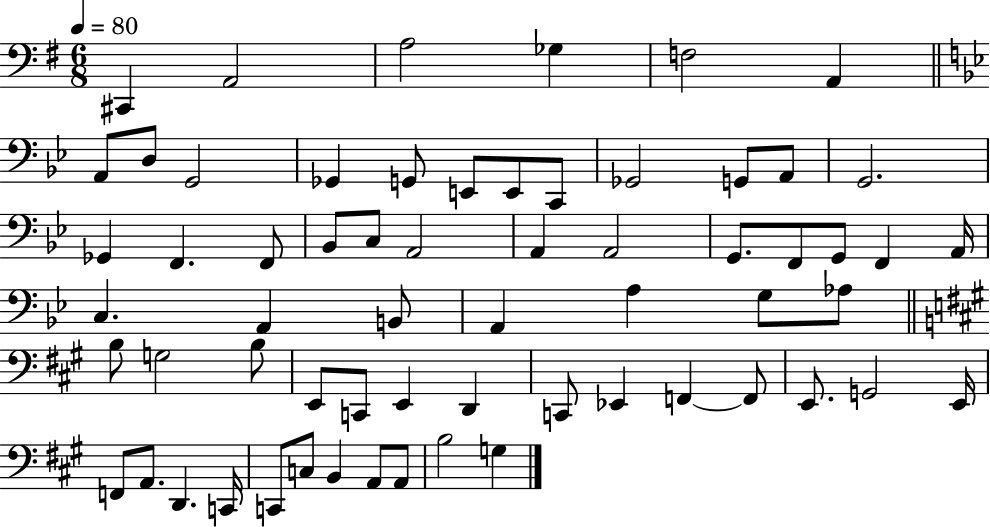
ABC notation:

X:1
T:
M:6/8
L:1/8
Q:1/4=80
K:G clef=bass
^C,,2 A,,4 | A,4 _G,2 | =F,4 A,,2 ||
K:Bb clef=bass
A,, D, G,,4 | _G,,2 =G,, =E,, =E,, C,, | _G,,4 =G,, A,, | G,,6 |
_G,,2 F,,3 F,, | B,, C, A,,4 | A,,2 A,,4 | G,,3/2 F,, G,, F,,2 A,,/2 |
C,3 A,,2 =B,, | A,,2 A,2 G, _A, ||
K:A clef=bass
B, =G,4 B, | E,, =C,, E,,2 D,,2 | =C,, _E,,2 =F,,2- =F,, | E,,3/2 =G,,4 E,,/2 |
=F,, A,,3/2 D,,3 =C,,/2 | =C,, =C, B,,2 A,, A,, | B,4 =G,2 |]